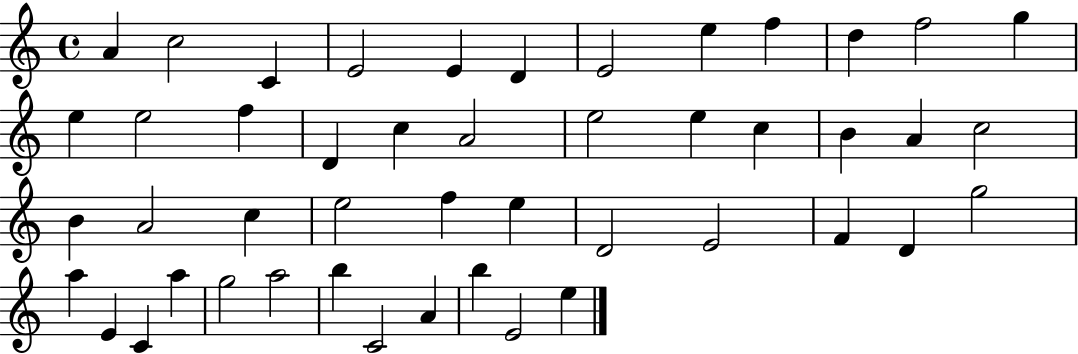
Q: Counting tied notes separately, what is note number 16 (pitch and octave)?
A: D4